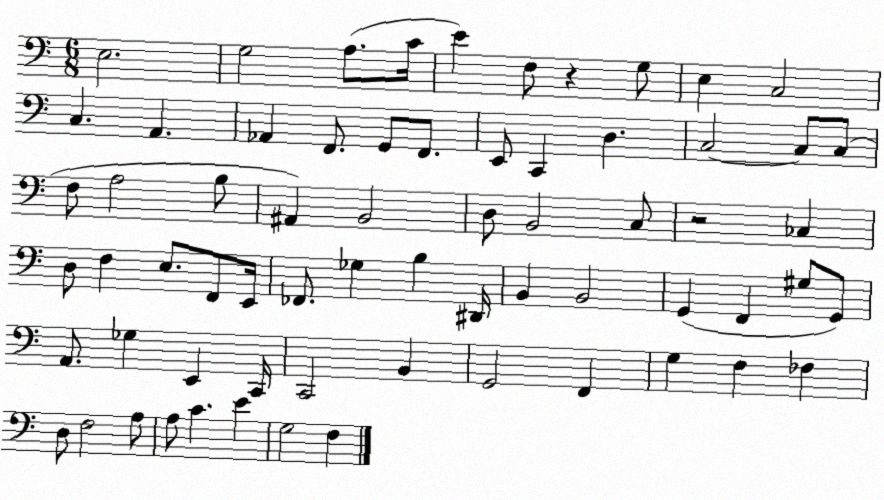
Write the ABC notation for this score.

X:1
T:
M:6/8
L:1/8
K:C clef=bass
E,6 | G,4 (A,3/2 C/2 | E2) F, z2 G, | E,2 C,4 |
C,3 A,,3 | _A,,2 F,,3/2 G,, F,,3/2 | E,, C,,2 D,3 | C,4- C, (C, |
F, A,4 B, | ^A,,2) B,,4 | D, B,,4 C, | z4 _C,2 |
D, F,2 E,3/2 F,, E,,/2 | _F,,3/2 _G,2 B,2 ^D,,/2 | B,,2 B,,4 | (G,,2 F,,2 ^G, =G,,) |
A,,3/2 _G,2 E,,2 C,,/2 | C,,4 B,,2 | G,,4 F,,2 | G,2 F,2 _F,2 |
D, F,4 A, | A, C3 E2 | G,4 F,2 |]